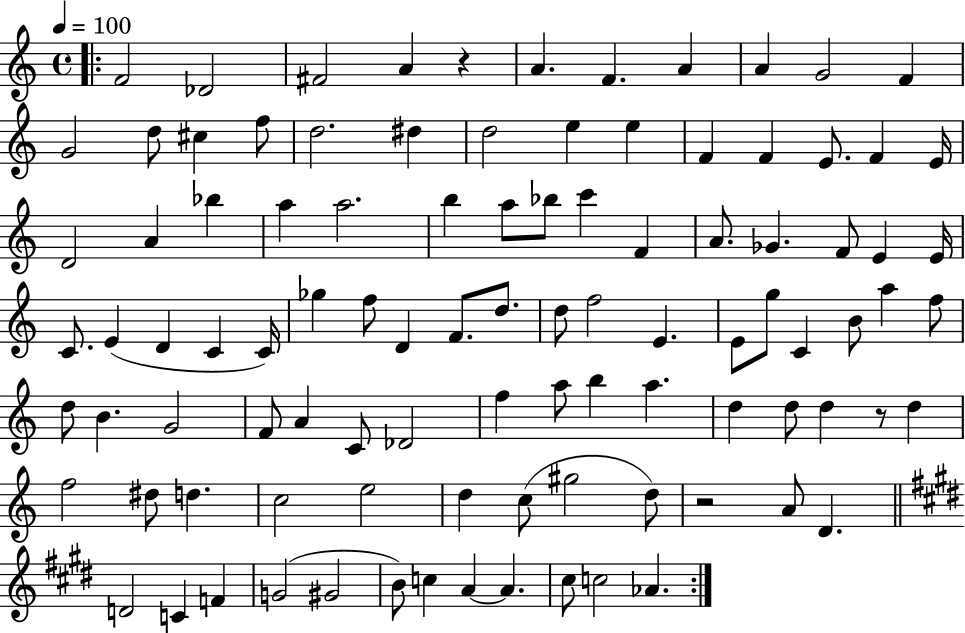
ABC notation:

X:1
T:
M:C
L:1/8
Q:1/4=100
K:C
|: F4 _D4 | ^F4 A2 z2 | A3 F3 A2 | A2 G4 F2 |
G4 d ^c2 f | d6 ^d2 | d4 e2 e2 | F2 F2 E3/2 F2 E/2 |
D4 A2 _b2 | a2 a6 | b2 a _b c'2 F2 | A3/2 _G3 F E2 E/2 |
C3/2 (E2 D2 C2 C/2) | _g2 f D2 F3/2 d3/2 | d f4 E3 | E g C2 B a2 f |
d B3 G4 | F A2 C _D4 | f2 a b2 a3 | d2 d d2 z d2 |
f4 ^d =d3 | c4 e4 | d2 (c ^g4 d) | z4 A D3 ||
K:E
=D4 =C2 =F2 | (=G4 ^G4 | B) =c2 A2- A3 | c =c4 _A3 :|